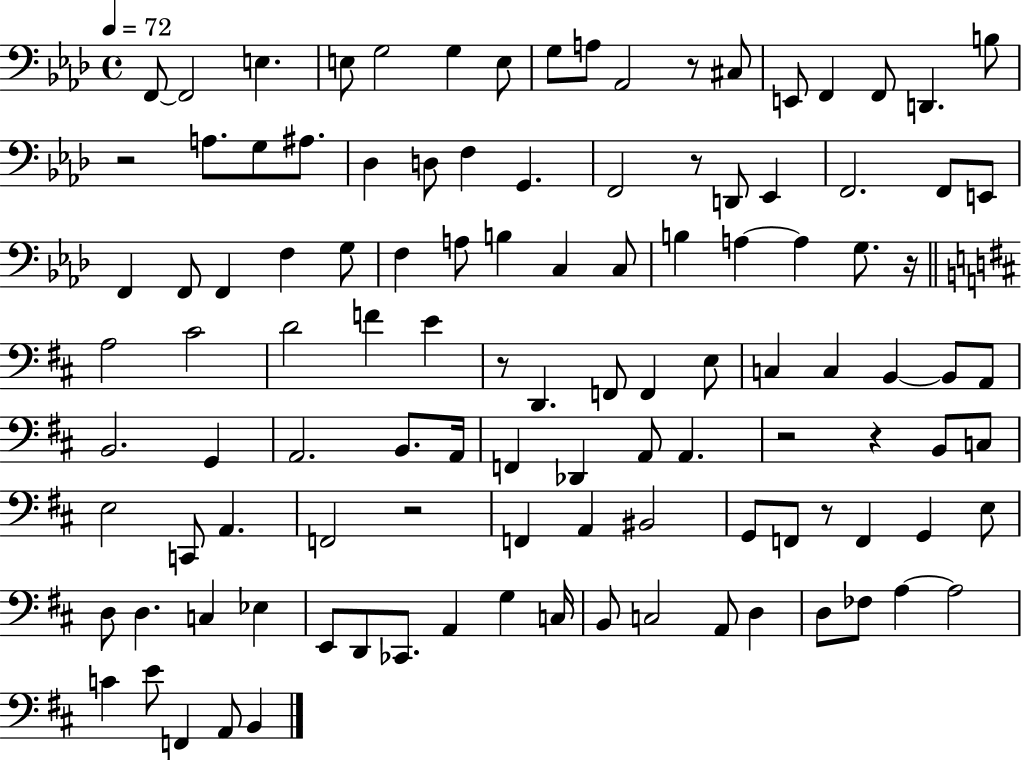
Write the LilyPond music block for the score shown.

{
  \clef bass
  \time 4/4
  \defaultTimeSignature
  \key aes \major
  \tempo 4 = 72
  f,8~ f,2 e4. | e8 g2 g4 e8 | g8 a8 aes,2 r8 cis8 | e,8 f,4 f,8 d,4. b8 | \break r2 a8. g8 ais8. | des4 d8 f4 g,4. | f,2 r8 d,8 ees,4 | f,2. f,8 e,8 | \break f,4 f,8 f,4 f4 g8 | f4 a8 b4 c4 c8 | b4 a4~ a4 g8. r16 | \bar "||" \break \key d \major a2 cis'2 | d'2 f'4 e'4 | r8 d,4. f,8 f,4 e8 | c4 c4 b,4~ b,8 a,8 | \break b,2. g,4 | a,2. b,8. a,16 | f,4 des,4 a,8 a,4. | r2 r4 b,8 c8 | \break e2 c,8 a,4. | f,2 r2 | f,4 a,4 bis,2 | g,8 f,8 r8 f,4 g,4 e8 | \break d8 d4. c4 ees4 | e,8 d,8 ces,8. a,4 g4 c16 | b,8 c2 a,8 d4 | d8 fes8 a4~ a2 | \break c'4 e'8 f,4 a,8 b,4 | \bar "|."
}